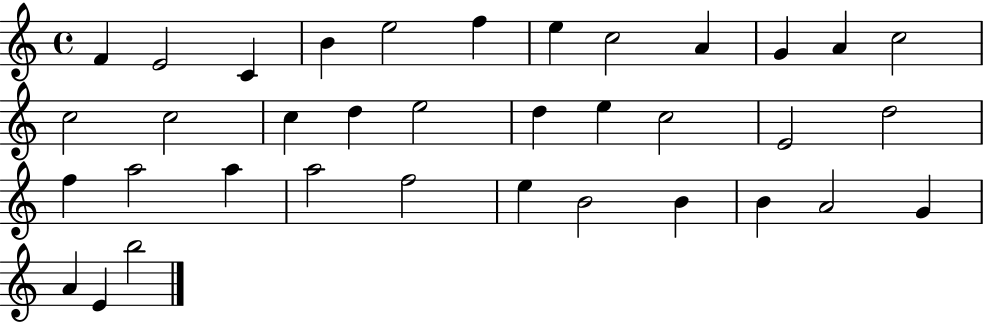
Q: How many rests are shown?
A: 0